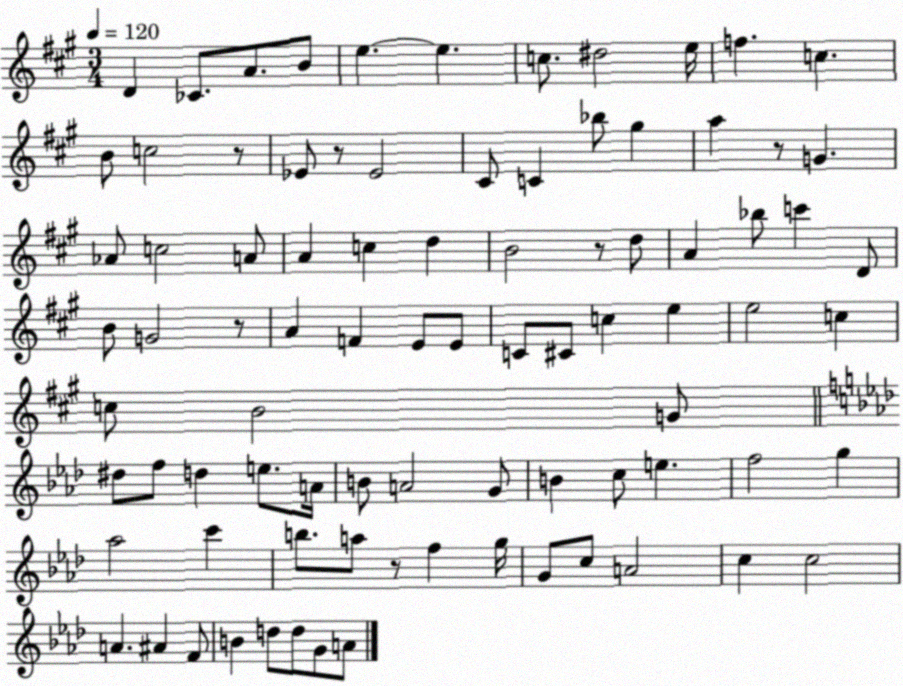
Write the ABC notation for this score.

X:1
T:
M:3/4
L:1/8
Q:1/4=120
K:A
D2 _C3/2 A3/2 B | e3- e3 | =c3/2 ^d4 e/2 | =f3 =c3 |
B =c4 z | _E z _E4 | C =C2 _b g2 | a2 z =G3 |
_A =c4 =A | A2 =c2 d2 | B4 z d | A2 _b =c'2 D |
B =G4 z | A2 =F2 E E | =C ^C =c2 e2 | e4 =c2 |
=c B4 =G ||
K:Ab
^d f =d2 =e3/2 =A/2 | =B =A4 G | =B2 c =e3 | f4 g2 |
a4 c'2 | =b3/2 =a z f2 g/2 | G c =A4 | c2 c4 |
=A3 ^A2 F | =B2 =d =d G =A |]